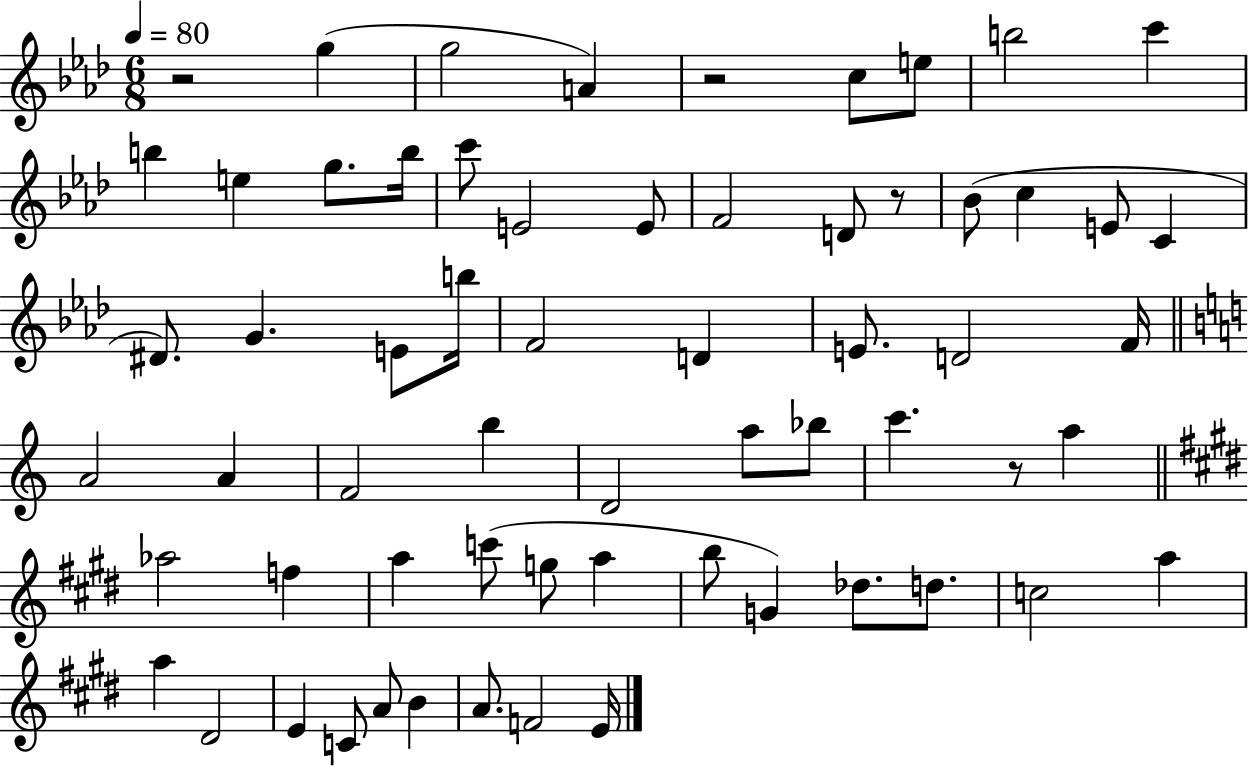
X:1
T:
M:6/8
L:1/8
Q:1/4=80
K:Ab
z4 (g2 | g4 =A2) | z4 c =e | =b4 c'2 |
=b2 =e2 g3/2 =b/2 | c' =E4 =E | F4 =D z | (B c2 =E C2 |
^D3/2) G3 =E =b/2 | F4 =D2 | =E3/2 =D4 F/2 ||
K:Am
A4 A2 | F4 b2 | D4 a _b | c'3 z a2 ||
K:E
_a4 =f2 | a2 (=c' =g a2 | b =G2) _d3/2 =d3/2 | =c4 a2 |
a2 D4 | E2 =C A B2 | A3/2 =F4 E/2 |]